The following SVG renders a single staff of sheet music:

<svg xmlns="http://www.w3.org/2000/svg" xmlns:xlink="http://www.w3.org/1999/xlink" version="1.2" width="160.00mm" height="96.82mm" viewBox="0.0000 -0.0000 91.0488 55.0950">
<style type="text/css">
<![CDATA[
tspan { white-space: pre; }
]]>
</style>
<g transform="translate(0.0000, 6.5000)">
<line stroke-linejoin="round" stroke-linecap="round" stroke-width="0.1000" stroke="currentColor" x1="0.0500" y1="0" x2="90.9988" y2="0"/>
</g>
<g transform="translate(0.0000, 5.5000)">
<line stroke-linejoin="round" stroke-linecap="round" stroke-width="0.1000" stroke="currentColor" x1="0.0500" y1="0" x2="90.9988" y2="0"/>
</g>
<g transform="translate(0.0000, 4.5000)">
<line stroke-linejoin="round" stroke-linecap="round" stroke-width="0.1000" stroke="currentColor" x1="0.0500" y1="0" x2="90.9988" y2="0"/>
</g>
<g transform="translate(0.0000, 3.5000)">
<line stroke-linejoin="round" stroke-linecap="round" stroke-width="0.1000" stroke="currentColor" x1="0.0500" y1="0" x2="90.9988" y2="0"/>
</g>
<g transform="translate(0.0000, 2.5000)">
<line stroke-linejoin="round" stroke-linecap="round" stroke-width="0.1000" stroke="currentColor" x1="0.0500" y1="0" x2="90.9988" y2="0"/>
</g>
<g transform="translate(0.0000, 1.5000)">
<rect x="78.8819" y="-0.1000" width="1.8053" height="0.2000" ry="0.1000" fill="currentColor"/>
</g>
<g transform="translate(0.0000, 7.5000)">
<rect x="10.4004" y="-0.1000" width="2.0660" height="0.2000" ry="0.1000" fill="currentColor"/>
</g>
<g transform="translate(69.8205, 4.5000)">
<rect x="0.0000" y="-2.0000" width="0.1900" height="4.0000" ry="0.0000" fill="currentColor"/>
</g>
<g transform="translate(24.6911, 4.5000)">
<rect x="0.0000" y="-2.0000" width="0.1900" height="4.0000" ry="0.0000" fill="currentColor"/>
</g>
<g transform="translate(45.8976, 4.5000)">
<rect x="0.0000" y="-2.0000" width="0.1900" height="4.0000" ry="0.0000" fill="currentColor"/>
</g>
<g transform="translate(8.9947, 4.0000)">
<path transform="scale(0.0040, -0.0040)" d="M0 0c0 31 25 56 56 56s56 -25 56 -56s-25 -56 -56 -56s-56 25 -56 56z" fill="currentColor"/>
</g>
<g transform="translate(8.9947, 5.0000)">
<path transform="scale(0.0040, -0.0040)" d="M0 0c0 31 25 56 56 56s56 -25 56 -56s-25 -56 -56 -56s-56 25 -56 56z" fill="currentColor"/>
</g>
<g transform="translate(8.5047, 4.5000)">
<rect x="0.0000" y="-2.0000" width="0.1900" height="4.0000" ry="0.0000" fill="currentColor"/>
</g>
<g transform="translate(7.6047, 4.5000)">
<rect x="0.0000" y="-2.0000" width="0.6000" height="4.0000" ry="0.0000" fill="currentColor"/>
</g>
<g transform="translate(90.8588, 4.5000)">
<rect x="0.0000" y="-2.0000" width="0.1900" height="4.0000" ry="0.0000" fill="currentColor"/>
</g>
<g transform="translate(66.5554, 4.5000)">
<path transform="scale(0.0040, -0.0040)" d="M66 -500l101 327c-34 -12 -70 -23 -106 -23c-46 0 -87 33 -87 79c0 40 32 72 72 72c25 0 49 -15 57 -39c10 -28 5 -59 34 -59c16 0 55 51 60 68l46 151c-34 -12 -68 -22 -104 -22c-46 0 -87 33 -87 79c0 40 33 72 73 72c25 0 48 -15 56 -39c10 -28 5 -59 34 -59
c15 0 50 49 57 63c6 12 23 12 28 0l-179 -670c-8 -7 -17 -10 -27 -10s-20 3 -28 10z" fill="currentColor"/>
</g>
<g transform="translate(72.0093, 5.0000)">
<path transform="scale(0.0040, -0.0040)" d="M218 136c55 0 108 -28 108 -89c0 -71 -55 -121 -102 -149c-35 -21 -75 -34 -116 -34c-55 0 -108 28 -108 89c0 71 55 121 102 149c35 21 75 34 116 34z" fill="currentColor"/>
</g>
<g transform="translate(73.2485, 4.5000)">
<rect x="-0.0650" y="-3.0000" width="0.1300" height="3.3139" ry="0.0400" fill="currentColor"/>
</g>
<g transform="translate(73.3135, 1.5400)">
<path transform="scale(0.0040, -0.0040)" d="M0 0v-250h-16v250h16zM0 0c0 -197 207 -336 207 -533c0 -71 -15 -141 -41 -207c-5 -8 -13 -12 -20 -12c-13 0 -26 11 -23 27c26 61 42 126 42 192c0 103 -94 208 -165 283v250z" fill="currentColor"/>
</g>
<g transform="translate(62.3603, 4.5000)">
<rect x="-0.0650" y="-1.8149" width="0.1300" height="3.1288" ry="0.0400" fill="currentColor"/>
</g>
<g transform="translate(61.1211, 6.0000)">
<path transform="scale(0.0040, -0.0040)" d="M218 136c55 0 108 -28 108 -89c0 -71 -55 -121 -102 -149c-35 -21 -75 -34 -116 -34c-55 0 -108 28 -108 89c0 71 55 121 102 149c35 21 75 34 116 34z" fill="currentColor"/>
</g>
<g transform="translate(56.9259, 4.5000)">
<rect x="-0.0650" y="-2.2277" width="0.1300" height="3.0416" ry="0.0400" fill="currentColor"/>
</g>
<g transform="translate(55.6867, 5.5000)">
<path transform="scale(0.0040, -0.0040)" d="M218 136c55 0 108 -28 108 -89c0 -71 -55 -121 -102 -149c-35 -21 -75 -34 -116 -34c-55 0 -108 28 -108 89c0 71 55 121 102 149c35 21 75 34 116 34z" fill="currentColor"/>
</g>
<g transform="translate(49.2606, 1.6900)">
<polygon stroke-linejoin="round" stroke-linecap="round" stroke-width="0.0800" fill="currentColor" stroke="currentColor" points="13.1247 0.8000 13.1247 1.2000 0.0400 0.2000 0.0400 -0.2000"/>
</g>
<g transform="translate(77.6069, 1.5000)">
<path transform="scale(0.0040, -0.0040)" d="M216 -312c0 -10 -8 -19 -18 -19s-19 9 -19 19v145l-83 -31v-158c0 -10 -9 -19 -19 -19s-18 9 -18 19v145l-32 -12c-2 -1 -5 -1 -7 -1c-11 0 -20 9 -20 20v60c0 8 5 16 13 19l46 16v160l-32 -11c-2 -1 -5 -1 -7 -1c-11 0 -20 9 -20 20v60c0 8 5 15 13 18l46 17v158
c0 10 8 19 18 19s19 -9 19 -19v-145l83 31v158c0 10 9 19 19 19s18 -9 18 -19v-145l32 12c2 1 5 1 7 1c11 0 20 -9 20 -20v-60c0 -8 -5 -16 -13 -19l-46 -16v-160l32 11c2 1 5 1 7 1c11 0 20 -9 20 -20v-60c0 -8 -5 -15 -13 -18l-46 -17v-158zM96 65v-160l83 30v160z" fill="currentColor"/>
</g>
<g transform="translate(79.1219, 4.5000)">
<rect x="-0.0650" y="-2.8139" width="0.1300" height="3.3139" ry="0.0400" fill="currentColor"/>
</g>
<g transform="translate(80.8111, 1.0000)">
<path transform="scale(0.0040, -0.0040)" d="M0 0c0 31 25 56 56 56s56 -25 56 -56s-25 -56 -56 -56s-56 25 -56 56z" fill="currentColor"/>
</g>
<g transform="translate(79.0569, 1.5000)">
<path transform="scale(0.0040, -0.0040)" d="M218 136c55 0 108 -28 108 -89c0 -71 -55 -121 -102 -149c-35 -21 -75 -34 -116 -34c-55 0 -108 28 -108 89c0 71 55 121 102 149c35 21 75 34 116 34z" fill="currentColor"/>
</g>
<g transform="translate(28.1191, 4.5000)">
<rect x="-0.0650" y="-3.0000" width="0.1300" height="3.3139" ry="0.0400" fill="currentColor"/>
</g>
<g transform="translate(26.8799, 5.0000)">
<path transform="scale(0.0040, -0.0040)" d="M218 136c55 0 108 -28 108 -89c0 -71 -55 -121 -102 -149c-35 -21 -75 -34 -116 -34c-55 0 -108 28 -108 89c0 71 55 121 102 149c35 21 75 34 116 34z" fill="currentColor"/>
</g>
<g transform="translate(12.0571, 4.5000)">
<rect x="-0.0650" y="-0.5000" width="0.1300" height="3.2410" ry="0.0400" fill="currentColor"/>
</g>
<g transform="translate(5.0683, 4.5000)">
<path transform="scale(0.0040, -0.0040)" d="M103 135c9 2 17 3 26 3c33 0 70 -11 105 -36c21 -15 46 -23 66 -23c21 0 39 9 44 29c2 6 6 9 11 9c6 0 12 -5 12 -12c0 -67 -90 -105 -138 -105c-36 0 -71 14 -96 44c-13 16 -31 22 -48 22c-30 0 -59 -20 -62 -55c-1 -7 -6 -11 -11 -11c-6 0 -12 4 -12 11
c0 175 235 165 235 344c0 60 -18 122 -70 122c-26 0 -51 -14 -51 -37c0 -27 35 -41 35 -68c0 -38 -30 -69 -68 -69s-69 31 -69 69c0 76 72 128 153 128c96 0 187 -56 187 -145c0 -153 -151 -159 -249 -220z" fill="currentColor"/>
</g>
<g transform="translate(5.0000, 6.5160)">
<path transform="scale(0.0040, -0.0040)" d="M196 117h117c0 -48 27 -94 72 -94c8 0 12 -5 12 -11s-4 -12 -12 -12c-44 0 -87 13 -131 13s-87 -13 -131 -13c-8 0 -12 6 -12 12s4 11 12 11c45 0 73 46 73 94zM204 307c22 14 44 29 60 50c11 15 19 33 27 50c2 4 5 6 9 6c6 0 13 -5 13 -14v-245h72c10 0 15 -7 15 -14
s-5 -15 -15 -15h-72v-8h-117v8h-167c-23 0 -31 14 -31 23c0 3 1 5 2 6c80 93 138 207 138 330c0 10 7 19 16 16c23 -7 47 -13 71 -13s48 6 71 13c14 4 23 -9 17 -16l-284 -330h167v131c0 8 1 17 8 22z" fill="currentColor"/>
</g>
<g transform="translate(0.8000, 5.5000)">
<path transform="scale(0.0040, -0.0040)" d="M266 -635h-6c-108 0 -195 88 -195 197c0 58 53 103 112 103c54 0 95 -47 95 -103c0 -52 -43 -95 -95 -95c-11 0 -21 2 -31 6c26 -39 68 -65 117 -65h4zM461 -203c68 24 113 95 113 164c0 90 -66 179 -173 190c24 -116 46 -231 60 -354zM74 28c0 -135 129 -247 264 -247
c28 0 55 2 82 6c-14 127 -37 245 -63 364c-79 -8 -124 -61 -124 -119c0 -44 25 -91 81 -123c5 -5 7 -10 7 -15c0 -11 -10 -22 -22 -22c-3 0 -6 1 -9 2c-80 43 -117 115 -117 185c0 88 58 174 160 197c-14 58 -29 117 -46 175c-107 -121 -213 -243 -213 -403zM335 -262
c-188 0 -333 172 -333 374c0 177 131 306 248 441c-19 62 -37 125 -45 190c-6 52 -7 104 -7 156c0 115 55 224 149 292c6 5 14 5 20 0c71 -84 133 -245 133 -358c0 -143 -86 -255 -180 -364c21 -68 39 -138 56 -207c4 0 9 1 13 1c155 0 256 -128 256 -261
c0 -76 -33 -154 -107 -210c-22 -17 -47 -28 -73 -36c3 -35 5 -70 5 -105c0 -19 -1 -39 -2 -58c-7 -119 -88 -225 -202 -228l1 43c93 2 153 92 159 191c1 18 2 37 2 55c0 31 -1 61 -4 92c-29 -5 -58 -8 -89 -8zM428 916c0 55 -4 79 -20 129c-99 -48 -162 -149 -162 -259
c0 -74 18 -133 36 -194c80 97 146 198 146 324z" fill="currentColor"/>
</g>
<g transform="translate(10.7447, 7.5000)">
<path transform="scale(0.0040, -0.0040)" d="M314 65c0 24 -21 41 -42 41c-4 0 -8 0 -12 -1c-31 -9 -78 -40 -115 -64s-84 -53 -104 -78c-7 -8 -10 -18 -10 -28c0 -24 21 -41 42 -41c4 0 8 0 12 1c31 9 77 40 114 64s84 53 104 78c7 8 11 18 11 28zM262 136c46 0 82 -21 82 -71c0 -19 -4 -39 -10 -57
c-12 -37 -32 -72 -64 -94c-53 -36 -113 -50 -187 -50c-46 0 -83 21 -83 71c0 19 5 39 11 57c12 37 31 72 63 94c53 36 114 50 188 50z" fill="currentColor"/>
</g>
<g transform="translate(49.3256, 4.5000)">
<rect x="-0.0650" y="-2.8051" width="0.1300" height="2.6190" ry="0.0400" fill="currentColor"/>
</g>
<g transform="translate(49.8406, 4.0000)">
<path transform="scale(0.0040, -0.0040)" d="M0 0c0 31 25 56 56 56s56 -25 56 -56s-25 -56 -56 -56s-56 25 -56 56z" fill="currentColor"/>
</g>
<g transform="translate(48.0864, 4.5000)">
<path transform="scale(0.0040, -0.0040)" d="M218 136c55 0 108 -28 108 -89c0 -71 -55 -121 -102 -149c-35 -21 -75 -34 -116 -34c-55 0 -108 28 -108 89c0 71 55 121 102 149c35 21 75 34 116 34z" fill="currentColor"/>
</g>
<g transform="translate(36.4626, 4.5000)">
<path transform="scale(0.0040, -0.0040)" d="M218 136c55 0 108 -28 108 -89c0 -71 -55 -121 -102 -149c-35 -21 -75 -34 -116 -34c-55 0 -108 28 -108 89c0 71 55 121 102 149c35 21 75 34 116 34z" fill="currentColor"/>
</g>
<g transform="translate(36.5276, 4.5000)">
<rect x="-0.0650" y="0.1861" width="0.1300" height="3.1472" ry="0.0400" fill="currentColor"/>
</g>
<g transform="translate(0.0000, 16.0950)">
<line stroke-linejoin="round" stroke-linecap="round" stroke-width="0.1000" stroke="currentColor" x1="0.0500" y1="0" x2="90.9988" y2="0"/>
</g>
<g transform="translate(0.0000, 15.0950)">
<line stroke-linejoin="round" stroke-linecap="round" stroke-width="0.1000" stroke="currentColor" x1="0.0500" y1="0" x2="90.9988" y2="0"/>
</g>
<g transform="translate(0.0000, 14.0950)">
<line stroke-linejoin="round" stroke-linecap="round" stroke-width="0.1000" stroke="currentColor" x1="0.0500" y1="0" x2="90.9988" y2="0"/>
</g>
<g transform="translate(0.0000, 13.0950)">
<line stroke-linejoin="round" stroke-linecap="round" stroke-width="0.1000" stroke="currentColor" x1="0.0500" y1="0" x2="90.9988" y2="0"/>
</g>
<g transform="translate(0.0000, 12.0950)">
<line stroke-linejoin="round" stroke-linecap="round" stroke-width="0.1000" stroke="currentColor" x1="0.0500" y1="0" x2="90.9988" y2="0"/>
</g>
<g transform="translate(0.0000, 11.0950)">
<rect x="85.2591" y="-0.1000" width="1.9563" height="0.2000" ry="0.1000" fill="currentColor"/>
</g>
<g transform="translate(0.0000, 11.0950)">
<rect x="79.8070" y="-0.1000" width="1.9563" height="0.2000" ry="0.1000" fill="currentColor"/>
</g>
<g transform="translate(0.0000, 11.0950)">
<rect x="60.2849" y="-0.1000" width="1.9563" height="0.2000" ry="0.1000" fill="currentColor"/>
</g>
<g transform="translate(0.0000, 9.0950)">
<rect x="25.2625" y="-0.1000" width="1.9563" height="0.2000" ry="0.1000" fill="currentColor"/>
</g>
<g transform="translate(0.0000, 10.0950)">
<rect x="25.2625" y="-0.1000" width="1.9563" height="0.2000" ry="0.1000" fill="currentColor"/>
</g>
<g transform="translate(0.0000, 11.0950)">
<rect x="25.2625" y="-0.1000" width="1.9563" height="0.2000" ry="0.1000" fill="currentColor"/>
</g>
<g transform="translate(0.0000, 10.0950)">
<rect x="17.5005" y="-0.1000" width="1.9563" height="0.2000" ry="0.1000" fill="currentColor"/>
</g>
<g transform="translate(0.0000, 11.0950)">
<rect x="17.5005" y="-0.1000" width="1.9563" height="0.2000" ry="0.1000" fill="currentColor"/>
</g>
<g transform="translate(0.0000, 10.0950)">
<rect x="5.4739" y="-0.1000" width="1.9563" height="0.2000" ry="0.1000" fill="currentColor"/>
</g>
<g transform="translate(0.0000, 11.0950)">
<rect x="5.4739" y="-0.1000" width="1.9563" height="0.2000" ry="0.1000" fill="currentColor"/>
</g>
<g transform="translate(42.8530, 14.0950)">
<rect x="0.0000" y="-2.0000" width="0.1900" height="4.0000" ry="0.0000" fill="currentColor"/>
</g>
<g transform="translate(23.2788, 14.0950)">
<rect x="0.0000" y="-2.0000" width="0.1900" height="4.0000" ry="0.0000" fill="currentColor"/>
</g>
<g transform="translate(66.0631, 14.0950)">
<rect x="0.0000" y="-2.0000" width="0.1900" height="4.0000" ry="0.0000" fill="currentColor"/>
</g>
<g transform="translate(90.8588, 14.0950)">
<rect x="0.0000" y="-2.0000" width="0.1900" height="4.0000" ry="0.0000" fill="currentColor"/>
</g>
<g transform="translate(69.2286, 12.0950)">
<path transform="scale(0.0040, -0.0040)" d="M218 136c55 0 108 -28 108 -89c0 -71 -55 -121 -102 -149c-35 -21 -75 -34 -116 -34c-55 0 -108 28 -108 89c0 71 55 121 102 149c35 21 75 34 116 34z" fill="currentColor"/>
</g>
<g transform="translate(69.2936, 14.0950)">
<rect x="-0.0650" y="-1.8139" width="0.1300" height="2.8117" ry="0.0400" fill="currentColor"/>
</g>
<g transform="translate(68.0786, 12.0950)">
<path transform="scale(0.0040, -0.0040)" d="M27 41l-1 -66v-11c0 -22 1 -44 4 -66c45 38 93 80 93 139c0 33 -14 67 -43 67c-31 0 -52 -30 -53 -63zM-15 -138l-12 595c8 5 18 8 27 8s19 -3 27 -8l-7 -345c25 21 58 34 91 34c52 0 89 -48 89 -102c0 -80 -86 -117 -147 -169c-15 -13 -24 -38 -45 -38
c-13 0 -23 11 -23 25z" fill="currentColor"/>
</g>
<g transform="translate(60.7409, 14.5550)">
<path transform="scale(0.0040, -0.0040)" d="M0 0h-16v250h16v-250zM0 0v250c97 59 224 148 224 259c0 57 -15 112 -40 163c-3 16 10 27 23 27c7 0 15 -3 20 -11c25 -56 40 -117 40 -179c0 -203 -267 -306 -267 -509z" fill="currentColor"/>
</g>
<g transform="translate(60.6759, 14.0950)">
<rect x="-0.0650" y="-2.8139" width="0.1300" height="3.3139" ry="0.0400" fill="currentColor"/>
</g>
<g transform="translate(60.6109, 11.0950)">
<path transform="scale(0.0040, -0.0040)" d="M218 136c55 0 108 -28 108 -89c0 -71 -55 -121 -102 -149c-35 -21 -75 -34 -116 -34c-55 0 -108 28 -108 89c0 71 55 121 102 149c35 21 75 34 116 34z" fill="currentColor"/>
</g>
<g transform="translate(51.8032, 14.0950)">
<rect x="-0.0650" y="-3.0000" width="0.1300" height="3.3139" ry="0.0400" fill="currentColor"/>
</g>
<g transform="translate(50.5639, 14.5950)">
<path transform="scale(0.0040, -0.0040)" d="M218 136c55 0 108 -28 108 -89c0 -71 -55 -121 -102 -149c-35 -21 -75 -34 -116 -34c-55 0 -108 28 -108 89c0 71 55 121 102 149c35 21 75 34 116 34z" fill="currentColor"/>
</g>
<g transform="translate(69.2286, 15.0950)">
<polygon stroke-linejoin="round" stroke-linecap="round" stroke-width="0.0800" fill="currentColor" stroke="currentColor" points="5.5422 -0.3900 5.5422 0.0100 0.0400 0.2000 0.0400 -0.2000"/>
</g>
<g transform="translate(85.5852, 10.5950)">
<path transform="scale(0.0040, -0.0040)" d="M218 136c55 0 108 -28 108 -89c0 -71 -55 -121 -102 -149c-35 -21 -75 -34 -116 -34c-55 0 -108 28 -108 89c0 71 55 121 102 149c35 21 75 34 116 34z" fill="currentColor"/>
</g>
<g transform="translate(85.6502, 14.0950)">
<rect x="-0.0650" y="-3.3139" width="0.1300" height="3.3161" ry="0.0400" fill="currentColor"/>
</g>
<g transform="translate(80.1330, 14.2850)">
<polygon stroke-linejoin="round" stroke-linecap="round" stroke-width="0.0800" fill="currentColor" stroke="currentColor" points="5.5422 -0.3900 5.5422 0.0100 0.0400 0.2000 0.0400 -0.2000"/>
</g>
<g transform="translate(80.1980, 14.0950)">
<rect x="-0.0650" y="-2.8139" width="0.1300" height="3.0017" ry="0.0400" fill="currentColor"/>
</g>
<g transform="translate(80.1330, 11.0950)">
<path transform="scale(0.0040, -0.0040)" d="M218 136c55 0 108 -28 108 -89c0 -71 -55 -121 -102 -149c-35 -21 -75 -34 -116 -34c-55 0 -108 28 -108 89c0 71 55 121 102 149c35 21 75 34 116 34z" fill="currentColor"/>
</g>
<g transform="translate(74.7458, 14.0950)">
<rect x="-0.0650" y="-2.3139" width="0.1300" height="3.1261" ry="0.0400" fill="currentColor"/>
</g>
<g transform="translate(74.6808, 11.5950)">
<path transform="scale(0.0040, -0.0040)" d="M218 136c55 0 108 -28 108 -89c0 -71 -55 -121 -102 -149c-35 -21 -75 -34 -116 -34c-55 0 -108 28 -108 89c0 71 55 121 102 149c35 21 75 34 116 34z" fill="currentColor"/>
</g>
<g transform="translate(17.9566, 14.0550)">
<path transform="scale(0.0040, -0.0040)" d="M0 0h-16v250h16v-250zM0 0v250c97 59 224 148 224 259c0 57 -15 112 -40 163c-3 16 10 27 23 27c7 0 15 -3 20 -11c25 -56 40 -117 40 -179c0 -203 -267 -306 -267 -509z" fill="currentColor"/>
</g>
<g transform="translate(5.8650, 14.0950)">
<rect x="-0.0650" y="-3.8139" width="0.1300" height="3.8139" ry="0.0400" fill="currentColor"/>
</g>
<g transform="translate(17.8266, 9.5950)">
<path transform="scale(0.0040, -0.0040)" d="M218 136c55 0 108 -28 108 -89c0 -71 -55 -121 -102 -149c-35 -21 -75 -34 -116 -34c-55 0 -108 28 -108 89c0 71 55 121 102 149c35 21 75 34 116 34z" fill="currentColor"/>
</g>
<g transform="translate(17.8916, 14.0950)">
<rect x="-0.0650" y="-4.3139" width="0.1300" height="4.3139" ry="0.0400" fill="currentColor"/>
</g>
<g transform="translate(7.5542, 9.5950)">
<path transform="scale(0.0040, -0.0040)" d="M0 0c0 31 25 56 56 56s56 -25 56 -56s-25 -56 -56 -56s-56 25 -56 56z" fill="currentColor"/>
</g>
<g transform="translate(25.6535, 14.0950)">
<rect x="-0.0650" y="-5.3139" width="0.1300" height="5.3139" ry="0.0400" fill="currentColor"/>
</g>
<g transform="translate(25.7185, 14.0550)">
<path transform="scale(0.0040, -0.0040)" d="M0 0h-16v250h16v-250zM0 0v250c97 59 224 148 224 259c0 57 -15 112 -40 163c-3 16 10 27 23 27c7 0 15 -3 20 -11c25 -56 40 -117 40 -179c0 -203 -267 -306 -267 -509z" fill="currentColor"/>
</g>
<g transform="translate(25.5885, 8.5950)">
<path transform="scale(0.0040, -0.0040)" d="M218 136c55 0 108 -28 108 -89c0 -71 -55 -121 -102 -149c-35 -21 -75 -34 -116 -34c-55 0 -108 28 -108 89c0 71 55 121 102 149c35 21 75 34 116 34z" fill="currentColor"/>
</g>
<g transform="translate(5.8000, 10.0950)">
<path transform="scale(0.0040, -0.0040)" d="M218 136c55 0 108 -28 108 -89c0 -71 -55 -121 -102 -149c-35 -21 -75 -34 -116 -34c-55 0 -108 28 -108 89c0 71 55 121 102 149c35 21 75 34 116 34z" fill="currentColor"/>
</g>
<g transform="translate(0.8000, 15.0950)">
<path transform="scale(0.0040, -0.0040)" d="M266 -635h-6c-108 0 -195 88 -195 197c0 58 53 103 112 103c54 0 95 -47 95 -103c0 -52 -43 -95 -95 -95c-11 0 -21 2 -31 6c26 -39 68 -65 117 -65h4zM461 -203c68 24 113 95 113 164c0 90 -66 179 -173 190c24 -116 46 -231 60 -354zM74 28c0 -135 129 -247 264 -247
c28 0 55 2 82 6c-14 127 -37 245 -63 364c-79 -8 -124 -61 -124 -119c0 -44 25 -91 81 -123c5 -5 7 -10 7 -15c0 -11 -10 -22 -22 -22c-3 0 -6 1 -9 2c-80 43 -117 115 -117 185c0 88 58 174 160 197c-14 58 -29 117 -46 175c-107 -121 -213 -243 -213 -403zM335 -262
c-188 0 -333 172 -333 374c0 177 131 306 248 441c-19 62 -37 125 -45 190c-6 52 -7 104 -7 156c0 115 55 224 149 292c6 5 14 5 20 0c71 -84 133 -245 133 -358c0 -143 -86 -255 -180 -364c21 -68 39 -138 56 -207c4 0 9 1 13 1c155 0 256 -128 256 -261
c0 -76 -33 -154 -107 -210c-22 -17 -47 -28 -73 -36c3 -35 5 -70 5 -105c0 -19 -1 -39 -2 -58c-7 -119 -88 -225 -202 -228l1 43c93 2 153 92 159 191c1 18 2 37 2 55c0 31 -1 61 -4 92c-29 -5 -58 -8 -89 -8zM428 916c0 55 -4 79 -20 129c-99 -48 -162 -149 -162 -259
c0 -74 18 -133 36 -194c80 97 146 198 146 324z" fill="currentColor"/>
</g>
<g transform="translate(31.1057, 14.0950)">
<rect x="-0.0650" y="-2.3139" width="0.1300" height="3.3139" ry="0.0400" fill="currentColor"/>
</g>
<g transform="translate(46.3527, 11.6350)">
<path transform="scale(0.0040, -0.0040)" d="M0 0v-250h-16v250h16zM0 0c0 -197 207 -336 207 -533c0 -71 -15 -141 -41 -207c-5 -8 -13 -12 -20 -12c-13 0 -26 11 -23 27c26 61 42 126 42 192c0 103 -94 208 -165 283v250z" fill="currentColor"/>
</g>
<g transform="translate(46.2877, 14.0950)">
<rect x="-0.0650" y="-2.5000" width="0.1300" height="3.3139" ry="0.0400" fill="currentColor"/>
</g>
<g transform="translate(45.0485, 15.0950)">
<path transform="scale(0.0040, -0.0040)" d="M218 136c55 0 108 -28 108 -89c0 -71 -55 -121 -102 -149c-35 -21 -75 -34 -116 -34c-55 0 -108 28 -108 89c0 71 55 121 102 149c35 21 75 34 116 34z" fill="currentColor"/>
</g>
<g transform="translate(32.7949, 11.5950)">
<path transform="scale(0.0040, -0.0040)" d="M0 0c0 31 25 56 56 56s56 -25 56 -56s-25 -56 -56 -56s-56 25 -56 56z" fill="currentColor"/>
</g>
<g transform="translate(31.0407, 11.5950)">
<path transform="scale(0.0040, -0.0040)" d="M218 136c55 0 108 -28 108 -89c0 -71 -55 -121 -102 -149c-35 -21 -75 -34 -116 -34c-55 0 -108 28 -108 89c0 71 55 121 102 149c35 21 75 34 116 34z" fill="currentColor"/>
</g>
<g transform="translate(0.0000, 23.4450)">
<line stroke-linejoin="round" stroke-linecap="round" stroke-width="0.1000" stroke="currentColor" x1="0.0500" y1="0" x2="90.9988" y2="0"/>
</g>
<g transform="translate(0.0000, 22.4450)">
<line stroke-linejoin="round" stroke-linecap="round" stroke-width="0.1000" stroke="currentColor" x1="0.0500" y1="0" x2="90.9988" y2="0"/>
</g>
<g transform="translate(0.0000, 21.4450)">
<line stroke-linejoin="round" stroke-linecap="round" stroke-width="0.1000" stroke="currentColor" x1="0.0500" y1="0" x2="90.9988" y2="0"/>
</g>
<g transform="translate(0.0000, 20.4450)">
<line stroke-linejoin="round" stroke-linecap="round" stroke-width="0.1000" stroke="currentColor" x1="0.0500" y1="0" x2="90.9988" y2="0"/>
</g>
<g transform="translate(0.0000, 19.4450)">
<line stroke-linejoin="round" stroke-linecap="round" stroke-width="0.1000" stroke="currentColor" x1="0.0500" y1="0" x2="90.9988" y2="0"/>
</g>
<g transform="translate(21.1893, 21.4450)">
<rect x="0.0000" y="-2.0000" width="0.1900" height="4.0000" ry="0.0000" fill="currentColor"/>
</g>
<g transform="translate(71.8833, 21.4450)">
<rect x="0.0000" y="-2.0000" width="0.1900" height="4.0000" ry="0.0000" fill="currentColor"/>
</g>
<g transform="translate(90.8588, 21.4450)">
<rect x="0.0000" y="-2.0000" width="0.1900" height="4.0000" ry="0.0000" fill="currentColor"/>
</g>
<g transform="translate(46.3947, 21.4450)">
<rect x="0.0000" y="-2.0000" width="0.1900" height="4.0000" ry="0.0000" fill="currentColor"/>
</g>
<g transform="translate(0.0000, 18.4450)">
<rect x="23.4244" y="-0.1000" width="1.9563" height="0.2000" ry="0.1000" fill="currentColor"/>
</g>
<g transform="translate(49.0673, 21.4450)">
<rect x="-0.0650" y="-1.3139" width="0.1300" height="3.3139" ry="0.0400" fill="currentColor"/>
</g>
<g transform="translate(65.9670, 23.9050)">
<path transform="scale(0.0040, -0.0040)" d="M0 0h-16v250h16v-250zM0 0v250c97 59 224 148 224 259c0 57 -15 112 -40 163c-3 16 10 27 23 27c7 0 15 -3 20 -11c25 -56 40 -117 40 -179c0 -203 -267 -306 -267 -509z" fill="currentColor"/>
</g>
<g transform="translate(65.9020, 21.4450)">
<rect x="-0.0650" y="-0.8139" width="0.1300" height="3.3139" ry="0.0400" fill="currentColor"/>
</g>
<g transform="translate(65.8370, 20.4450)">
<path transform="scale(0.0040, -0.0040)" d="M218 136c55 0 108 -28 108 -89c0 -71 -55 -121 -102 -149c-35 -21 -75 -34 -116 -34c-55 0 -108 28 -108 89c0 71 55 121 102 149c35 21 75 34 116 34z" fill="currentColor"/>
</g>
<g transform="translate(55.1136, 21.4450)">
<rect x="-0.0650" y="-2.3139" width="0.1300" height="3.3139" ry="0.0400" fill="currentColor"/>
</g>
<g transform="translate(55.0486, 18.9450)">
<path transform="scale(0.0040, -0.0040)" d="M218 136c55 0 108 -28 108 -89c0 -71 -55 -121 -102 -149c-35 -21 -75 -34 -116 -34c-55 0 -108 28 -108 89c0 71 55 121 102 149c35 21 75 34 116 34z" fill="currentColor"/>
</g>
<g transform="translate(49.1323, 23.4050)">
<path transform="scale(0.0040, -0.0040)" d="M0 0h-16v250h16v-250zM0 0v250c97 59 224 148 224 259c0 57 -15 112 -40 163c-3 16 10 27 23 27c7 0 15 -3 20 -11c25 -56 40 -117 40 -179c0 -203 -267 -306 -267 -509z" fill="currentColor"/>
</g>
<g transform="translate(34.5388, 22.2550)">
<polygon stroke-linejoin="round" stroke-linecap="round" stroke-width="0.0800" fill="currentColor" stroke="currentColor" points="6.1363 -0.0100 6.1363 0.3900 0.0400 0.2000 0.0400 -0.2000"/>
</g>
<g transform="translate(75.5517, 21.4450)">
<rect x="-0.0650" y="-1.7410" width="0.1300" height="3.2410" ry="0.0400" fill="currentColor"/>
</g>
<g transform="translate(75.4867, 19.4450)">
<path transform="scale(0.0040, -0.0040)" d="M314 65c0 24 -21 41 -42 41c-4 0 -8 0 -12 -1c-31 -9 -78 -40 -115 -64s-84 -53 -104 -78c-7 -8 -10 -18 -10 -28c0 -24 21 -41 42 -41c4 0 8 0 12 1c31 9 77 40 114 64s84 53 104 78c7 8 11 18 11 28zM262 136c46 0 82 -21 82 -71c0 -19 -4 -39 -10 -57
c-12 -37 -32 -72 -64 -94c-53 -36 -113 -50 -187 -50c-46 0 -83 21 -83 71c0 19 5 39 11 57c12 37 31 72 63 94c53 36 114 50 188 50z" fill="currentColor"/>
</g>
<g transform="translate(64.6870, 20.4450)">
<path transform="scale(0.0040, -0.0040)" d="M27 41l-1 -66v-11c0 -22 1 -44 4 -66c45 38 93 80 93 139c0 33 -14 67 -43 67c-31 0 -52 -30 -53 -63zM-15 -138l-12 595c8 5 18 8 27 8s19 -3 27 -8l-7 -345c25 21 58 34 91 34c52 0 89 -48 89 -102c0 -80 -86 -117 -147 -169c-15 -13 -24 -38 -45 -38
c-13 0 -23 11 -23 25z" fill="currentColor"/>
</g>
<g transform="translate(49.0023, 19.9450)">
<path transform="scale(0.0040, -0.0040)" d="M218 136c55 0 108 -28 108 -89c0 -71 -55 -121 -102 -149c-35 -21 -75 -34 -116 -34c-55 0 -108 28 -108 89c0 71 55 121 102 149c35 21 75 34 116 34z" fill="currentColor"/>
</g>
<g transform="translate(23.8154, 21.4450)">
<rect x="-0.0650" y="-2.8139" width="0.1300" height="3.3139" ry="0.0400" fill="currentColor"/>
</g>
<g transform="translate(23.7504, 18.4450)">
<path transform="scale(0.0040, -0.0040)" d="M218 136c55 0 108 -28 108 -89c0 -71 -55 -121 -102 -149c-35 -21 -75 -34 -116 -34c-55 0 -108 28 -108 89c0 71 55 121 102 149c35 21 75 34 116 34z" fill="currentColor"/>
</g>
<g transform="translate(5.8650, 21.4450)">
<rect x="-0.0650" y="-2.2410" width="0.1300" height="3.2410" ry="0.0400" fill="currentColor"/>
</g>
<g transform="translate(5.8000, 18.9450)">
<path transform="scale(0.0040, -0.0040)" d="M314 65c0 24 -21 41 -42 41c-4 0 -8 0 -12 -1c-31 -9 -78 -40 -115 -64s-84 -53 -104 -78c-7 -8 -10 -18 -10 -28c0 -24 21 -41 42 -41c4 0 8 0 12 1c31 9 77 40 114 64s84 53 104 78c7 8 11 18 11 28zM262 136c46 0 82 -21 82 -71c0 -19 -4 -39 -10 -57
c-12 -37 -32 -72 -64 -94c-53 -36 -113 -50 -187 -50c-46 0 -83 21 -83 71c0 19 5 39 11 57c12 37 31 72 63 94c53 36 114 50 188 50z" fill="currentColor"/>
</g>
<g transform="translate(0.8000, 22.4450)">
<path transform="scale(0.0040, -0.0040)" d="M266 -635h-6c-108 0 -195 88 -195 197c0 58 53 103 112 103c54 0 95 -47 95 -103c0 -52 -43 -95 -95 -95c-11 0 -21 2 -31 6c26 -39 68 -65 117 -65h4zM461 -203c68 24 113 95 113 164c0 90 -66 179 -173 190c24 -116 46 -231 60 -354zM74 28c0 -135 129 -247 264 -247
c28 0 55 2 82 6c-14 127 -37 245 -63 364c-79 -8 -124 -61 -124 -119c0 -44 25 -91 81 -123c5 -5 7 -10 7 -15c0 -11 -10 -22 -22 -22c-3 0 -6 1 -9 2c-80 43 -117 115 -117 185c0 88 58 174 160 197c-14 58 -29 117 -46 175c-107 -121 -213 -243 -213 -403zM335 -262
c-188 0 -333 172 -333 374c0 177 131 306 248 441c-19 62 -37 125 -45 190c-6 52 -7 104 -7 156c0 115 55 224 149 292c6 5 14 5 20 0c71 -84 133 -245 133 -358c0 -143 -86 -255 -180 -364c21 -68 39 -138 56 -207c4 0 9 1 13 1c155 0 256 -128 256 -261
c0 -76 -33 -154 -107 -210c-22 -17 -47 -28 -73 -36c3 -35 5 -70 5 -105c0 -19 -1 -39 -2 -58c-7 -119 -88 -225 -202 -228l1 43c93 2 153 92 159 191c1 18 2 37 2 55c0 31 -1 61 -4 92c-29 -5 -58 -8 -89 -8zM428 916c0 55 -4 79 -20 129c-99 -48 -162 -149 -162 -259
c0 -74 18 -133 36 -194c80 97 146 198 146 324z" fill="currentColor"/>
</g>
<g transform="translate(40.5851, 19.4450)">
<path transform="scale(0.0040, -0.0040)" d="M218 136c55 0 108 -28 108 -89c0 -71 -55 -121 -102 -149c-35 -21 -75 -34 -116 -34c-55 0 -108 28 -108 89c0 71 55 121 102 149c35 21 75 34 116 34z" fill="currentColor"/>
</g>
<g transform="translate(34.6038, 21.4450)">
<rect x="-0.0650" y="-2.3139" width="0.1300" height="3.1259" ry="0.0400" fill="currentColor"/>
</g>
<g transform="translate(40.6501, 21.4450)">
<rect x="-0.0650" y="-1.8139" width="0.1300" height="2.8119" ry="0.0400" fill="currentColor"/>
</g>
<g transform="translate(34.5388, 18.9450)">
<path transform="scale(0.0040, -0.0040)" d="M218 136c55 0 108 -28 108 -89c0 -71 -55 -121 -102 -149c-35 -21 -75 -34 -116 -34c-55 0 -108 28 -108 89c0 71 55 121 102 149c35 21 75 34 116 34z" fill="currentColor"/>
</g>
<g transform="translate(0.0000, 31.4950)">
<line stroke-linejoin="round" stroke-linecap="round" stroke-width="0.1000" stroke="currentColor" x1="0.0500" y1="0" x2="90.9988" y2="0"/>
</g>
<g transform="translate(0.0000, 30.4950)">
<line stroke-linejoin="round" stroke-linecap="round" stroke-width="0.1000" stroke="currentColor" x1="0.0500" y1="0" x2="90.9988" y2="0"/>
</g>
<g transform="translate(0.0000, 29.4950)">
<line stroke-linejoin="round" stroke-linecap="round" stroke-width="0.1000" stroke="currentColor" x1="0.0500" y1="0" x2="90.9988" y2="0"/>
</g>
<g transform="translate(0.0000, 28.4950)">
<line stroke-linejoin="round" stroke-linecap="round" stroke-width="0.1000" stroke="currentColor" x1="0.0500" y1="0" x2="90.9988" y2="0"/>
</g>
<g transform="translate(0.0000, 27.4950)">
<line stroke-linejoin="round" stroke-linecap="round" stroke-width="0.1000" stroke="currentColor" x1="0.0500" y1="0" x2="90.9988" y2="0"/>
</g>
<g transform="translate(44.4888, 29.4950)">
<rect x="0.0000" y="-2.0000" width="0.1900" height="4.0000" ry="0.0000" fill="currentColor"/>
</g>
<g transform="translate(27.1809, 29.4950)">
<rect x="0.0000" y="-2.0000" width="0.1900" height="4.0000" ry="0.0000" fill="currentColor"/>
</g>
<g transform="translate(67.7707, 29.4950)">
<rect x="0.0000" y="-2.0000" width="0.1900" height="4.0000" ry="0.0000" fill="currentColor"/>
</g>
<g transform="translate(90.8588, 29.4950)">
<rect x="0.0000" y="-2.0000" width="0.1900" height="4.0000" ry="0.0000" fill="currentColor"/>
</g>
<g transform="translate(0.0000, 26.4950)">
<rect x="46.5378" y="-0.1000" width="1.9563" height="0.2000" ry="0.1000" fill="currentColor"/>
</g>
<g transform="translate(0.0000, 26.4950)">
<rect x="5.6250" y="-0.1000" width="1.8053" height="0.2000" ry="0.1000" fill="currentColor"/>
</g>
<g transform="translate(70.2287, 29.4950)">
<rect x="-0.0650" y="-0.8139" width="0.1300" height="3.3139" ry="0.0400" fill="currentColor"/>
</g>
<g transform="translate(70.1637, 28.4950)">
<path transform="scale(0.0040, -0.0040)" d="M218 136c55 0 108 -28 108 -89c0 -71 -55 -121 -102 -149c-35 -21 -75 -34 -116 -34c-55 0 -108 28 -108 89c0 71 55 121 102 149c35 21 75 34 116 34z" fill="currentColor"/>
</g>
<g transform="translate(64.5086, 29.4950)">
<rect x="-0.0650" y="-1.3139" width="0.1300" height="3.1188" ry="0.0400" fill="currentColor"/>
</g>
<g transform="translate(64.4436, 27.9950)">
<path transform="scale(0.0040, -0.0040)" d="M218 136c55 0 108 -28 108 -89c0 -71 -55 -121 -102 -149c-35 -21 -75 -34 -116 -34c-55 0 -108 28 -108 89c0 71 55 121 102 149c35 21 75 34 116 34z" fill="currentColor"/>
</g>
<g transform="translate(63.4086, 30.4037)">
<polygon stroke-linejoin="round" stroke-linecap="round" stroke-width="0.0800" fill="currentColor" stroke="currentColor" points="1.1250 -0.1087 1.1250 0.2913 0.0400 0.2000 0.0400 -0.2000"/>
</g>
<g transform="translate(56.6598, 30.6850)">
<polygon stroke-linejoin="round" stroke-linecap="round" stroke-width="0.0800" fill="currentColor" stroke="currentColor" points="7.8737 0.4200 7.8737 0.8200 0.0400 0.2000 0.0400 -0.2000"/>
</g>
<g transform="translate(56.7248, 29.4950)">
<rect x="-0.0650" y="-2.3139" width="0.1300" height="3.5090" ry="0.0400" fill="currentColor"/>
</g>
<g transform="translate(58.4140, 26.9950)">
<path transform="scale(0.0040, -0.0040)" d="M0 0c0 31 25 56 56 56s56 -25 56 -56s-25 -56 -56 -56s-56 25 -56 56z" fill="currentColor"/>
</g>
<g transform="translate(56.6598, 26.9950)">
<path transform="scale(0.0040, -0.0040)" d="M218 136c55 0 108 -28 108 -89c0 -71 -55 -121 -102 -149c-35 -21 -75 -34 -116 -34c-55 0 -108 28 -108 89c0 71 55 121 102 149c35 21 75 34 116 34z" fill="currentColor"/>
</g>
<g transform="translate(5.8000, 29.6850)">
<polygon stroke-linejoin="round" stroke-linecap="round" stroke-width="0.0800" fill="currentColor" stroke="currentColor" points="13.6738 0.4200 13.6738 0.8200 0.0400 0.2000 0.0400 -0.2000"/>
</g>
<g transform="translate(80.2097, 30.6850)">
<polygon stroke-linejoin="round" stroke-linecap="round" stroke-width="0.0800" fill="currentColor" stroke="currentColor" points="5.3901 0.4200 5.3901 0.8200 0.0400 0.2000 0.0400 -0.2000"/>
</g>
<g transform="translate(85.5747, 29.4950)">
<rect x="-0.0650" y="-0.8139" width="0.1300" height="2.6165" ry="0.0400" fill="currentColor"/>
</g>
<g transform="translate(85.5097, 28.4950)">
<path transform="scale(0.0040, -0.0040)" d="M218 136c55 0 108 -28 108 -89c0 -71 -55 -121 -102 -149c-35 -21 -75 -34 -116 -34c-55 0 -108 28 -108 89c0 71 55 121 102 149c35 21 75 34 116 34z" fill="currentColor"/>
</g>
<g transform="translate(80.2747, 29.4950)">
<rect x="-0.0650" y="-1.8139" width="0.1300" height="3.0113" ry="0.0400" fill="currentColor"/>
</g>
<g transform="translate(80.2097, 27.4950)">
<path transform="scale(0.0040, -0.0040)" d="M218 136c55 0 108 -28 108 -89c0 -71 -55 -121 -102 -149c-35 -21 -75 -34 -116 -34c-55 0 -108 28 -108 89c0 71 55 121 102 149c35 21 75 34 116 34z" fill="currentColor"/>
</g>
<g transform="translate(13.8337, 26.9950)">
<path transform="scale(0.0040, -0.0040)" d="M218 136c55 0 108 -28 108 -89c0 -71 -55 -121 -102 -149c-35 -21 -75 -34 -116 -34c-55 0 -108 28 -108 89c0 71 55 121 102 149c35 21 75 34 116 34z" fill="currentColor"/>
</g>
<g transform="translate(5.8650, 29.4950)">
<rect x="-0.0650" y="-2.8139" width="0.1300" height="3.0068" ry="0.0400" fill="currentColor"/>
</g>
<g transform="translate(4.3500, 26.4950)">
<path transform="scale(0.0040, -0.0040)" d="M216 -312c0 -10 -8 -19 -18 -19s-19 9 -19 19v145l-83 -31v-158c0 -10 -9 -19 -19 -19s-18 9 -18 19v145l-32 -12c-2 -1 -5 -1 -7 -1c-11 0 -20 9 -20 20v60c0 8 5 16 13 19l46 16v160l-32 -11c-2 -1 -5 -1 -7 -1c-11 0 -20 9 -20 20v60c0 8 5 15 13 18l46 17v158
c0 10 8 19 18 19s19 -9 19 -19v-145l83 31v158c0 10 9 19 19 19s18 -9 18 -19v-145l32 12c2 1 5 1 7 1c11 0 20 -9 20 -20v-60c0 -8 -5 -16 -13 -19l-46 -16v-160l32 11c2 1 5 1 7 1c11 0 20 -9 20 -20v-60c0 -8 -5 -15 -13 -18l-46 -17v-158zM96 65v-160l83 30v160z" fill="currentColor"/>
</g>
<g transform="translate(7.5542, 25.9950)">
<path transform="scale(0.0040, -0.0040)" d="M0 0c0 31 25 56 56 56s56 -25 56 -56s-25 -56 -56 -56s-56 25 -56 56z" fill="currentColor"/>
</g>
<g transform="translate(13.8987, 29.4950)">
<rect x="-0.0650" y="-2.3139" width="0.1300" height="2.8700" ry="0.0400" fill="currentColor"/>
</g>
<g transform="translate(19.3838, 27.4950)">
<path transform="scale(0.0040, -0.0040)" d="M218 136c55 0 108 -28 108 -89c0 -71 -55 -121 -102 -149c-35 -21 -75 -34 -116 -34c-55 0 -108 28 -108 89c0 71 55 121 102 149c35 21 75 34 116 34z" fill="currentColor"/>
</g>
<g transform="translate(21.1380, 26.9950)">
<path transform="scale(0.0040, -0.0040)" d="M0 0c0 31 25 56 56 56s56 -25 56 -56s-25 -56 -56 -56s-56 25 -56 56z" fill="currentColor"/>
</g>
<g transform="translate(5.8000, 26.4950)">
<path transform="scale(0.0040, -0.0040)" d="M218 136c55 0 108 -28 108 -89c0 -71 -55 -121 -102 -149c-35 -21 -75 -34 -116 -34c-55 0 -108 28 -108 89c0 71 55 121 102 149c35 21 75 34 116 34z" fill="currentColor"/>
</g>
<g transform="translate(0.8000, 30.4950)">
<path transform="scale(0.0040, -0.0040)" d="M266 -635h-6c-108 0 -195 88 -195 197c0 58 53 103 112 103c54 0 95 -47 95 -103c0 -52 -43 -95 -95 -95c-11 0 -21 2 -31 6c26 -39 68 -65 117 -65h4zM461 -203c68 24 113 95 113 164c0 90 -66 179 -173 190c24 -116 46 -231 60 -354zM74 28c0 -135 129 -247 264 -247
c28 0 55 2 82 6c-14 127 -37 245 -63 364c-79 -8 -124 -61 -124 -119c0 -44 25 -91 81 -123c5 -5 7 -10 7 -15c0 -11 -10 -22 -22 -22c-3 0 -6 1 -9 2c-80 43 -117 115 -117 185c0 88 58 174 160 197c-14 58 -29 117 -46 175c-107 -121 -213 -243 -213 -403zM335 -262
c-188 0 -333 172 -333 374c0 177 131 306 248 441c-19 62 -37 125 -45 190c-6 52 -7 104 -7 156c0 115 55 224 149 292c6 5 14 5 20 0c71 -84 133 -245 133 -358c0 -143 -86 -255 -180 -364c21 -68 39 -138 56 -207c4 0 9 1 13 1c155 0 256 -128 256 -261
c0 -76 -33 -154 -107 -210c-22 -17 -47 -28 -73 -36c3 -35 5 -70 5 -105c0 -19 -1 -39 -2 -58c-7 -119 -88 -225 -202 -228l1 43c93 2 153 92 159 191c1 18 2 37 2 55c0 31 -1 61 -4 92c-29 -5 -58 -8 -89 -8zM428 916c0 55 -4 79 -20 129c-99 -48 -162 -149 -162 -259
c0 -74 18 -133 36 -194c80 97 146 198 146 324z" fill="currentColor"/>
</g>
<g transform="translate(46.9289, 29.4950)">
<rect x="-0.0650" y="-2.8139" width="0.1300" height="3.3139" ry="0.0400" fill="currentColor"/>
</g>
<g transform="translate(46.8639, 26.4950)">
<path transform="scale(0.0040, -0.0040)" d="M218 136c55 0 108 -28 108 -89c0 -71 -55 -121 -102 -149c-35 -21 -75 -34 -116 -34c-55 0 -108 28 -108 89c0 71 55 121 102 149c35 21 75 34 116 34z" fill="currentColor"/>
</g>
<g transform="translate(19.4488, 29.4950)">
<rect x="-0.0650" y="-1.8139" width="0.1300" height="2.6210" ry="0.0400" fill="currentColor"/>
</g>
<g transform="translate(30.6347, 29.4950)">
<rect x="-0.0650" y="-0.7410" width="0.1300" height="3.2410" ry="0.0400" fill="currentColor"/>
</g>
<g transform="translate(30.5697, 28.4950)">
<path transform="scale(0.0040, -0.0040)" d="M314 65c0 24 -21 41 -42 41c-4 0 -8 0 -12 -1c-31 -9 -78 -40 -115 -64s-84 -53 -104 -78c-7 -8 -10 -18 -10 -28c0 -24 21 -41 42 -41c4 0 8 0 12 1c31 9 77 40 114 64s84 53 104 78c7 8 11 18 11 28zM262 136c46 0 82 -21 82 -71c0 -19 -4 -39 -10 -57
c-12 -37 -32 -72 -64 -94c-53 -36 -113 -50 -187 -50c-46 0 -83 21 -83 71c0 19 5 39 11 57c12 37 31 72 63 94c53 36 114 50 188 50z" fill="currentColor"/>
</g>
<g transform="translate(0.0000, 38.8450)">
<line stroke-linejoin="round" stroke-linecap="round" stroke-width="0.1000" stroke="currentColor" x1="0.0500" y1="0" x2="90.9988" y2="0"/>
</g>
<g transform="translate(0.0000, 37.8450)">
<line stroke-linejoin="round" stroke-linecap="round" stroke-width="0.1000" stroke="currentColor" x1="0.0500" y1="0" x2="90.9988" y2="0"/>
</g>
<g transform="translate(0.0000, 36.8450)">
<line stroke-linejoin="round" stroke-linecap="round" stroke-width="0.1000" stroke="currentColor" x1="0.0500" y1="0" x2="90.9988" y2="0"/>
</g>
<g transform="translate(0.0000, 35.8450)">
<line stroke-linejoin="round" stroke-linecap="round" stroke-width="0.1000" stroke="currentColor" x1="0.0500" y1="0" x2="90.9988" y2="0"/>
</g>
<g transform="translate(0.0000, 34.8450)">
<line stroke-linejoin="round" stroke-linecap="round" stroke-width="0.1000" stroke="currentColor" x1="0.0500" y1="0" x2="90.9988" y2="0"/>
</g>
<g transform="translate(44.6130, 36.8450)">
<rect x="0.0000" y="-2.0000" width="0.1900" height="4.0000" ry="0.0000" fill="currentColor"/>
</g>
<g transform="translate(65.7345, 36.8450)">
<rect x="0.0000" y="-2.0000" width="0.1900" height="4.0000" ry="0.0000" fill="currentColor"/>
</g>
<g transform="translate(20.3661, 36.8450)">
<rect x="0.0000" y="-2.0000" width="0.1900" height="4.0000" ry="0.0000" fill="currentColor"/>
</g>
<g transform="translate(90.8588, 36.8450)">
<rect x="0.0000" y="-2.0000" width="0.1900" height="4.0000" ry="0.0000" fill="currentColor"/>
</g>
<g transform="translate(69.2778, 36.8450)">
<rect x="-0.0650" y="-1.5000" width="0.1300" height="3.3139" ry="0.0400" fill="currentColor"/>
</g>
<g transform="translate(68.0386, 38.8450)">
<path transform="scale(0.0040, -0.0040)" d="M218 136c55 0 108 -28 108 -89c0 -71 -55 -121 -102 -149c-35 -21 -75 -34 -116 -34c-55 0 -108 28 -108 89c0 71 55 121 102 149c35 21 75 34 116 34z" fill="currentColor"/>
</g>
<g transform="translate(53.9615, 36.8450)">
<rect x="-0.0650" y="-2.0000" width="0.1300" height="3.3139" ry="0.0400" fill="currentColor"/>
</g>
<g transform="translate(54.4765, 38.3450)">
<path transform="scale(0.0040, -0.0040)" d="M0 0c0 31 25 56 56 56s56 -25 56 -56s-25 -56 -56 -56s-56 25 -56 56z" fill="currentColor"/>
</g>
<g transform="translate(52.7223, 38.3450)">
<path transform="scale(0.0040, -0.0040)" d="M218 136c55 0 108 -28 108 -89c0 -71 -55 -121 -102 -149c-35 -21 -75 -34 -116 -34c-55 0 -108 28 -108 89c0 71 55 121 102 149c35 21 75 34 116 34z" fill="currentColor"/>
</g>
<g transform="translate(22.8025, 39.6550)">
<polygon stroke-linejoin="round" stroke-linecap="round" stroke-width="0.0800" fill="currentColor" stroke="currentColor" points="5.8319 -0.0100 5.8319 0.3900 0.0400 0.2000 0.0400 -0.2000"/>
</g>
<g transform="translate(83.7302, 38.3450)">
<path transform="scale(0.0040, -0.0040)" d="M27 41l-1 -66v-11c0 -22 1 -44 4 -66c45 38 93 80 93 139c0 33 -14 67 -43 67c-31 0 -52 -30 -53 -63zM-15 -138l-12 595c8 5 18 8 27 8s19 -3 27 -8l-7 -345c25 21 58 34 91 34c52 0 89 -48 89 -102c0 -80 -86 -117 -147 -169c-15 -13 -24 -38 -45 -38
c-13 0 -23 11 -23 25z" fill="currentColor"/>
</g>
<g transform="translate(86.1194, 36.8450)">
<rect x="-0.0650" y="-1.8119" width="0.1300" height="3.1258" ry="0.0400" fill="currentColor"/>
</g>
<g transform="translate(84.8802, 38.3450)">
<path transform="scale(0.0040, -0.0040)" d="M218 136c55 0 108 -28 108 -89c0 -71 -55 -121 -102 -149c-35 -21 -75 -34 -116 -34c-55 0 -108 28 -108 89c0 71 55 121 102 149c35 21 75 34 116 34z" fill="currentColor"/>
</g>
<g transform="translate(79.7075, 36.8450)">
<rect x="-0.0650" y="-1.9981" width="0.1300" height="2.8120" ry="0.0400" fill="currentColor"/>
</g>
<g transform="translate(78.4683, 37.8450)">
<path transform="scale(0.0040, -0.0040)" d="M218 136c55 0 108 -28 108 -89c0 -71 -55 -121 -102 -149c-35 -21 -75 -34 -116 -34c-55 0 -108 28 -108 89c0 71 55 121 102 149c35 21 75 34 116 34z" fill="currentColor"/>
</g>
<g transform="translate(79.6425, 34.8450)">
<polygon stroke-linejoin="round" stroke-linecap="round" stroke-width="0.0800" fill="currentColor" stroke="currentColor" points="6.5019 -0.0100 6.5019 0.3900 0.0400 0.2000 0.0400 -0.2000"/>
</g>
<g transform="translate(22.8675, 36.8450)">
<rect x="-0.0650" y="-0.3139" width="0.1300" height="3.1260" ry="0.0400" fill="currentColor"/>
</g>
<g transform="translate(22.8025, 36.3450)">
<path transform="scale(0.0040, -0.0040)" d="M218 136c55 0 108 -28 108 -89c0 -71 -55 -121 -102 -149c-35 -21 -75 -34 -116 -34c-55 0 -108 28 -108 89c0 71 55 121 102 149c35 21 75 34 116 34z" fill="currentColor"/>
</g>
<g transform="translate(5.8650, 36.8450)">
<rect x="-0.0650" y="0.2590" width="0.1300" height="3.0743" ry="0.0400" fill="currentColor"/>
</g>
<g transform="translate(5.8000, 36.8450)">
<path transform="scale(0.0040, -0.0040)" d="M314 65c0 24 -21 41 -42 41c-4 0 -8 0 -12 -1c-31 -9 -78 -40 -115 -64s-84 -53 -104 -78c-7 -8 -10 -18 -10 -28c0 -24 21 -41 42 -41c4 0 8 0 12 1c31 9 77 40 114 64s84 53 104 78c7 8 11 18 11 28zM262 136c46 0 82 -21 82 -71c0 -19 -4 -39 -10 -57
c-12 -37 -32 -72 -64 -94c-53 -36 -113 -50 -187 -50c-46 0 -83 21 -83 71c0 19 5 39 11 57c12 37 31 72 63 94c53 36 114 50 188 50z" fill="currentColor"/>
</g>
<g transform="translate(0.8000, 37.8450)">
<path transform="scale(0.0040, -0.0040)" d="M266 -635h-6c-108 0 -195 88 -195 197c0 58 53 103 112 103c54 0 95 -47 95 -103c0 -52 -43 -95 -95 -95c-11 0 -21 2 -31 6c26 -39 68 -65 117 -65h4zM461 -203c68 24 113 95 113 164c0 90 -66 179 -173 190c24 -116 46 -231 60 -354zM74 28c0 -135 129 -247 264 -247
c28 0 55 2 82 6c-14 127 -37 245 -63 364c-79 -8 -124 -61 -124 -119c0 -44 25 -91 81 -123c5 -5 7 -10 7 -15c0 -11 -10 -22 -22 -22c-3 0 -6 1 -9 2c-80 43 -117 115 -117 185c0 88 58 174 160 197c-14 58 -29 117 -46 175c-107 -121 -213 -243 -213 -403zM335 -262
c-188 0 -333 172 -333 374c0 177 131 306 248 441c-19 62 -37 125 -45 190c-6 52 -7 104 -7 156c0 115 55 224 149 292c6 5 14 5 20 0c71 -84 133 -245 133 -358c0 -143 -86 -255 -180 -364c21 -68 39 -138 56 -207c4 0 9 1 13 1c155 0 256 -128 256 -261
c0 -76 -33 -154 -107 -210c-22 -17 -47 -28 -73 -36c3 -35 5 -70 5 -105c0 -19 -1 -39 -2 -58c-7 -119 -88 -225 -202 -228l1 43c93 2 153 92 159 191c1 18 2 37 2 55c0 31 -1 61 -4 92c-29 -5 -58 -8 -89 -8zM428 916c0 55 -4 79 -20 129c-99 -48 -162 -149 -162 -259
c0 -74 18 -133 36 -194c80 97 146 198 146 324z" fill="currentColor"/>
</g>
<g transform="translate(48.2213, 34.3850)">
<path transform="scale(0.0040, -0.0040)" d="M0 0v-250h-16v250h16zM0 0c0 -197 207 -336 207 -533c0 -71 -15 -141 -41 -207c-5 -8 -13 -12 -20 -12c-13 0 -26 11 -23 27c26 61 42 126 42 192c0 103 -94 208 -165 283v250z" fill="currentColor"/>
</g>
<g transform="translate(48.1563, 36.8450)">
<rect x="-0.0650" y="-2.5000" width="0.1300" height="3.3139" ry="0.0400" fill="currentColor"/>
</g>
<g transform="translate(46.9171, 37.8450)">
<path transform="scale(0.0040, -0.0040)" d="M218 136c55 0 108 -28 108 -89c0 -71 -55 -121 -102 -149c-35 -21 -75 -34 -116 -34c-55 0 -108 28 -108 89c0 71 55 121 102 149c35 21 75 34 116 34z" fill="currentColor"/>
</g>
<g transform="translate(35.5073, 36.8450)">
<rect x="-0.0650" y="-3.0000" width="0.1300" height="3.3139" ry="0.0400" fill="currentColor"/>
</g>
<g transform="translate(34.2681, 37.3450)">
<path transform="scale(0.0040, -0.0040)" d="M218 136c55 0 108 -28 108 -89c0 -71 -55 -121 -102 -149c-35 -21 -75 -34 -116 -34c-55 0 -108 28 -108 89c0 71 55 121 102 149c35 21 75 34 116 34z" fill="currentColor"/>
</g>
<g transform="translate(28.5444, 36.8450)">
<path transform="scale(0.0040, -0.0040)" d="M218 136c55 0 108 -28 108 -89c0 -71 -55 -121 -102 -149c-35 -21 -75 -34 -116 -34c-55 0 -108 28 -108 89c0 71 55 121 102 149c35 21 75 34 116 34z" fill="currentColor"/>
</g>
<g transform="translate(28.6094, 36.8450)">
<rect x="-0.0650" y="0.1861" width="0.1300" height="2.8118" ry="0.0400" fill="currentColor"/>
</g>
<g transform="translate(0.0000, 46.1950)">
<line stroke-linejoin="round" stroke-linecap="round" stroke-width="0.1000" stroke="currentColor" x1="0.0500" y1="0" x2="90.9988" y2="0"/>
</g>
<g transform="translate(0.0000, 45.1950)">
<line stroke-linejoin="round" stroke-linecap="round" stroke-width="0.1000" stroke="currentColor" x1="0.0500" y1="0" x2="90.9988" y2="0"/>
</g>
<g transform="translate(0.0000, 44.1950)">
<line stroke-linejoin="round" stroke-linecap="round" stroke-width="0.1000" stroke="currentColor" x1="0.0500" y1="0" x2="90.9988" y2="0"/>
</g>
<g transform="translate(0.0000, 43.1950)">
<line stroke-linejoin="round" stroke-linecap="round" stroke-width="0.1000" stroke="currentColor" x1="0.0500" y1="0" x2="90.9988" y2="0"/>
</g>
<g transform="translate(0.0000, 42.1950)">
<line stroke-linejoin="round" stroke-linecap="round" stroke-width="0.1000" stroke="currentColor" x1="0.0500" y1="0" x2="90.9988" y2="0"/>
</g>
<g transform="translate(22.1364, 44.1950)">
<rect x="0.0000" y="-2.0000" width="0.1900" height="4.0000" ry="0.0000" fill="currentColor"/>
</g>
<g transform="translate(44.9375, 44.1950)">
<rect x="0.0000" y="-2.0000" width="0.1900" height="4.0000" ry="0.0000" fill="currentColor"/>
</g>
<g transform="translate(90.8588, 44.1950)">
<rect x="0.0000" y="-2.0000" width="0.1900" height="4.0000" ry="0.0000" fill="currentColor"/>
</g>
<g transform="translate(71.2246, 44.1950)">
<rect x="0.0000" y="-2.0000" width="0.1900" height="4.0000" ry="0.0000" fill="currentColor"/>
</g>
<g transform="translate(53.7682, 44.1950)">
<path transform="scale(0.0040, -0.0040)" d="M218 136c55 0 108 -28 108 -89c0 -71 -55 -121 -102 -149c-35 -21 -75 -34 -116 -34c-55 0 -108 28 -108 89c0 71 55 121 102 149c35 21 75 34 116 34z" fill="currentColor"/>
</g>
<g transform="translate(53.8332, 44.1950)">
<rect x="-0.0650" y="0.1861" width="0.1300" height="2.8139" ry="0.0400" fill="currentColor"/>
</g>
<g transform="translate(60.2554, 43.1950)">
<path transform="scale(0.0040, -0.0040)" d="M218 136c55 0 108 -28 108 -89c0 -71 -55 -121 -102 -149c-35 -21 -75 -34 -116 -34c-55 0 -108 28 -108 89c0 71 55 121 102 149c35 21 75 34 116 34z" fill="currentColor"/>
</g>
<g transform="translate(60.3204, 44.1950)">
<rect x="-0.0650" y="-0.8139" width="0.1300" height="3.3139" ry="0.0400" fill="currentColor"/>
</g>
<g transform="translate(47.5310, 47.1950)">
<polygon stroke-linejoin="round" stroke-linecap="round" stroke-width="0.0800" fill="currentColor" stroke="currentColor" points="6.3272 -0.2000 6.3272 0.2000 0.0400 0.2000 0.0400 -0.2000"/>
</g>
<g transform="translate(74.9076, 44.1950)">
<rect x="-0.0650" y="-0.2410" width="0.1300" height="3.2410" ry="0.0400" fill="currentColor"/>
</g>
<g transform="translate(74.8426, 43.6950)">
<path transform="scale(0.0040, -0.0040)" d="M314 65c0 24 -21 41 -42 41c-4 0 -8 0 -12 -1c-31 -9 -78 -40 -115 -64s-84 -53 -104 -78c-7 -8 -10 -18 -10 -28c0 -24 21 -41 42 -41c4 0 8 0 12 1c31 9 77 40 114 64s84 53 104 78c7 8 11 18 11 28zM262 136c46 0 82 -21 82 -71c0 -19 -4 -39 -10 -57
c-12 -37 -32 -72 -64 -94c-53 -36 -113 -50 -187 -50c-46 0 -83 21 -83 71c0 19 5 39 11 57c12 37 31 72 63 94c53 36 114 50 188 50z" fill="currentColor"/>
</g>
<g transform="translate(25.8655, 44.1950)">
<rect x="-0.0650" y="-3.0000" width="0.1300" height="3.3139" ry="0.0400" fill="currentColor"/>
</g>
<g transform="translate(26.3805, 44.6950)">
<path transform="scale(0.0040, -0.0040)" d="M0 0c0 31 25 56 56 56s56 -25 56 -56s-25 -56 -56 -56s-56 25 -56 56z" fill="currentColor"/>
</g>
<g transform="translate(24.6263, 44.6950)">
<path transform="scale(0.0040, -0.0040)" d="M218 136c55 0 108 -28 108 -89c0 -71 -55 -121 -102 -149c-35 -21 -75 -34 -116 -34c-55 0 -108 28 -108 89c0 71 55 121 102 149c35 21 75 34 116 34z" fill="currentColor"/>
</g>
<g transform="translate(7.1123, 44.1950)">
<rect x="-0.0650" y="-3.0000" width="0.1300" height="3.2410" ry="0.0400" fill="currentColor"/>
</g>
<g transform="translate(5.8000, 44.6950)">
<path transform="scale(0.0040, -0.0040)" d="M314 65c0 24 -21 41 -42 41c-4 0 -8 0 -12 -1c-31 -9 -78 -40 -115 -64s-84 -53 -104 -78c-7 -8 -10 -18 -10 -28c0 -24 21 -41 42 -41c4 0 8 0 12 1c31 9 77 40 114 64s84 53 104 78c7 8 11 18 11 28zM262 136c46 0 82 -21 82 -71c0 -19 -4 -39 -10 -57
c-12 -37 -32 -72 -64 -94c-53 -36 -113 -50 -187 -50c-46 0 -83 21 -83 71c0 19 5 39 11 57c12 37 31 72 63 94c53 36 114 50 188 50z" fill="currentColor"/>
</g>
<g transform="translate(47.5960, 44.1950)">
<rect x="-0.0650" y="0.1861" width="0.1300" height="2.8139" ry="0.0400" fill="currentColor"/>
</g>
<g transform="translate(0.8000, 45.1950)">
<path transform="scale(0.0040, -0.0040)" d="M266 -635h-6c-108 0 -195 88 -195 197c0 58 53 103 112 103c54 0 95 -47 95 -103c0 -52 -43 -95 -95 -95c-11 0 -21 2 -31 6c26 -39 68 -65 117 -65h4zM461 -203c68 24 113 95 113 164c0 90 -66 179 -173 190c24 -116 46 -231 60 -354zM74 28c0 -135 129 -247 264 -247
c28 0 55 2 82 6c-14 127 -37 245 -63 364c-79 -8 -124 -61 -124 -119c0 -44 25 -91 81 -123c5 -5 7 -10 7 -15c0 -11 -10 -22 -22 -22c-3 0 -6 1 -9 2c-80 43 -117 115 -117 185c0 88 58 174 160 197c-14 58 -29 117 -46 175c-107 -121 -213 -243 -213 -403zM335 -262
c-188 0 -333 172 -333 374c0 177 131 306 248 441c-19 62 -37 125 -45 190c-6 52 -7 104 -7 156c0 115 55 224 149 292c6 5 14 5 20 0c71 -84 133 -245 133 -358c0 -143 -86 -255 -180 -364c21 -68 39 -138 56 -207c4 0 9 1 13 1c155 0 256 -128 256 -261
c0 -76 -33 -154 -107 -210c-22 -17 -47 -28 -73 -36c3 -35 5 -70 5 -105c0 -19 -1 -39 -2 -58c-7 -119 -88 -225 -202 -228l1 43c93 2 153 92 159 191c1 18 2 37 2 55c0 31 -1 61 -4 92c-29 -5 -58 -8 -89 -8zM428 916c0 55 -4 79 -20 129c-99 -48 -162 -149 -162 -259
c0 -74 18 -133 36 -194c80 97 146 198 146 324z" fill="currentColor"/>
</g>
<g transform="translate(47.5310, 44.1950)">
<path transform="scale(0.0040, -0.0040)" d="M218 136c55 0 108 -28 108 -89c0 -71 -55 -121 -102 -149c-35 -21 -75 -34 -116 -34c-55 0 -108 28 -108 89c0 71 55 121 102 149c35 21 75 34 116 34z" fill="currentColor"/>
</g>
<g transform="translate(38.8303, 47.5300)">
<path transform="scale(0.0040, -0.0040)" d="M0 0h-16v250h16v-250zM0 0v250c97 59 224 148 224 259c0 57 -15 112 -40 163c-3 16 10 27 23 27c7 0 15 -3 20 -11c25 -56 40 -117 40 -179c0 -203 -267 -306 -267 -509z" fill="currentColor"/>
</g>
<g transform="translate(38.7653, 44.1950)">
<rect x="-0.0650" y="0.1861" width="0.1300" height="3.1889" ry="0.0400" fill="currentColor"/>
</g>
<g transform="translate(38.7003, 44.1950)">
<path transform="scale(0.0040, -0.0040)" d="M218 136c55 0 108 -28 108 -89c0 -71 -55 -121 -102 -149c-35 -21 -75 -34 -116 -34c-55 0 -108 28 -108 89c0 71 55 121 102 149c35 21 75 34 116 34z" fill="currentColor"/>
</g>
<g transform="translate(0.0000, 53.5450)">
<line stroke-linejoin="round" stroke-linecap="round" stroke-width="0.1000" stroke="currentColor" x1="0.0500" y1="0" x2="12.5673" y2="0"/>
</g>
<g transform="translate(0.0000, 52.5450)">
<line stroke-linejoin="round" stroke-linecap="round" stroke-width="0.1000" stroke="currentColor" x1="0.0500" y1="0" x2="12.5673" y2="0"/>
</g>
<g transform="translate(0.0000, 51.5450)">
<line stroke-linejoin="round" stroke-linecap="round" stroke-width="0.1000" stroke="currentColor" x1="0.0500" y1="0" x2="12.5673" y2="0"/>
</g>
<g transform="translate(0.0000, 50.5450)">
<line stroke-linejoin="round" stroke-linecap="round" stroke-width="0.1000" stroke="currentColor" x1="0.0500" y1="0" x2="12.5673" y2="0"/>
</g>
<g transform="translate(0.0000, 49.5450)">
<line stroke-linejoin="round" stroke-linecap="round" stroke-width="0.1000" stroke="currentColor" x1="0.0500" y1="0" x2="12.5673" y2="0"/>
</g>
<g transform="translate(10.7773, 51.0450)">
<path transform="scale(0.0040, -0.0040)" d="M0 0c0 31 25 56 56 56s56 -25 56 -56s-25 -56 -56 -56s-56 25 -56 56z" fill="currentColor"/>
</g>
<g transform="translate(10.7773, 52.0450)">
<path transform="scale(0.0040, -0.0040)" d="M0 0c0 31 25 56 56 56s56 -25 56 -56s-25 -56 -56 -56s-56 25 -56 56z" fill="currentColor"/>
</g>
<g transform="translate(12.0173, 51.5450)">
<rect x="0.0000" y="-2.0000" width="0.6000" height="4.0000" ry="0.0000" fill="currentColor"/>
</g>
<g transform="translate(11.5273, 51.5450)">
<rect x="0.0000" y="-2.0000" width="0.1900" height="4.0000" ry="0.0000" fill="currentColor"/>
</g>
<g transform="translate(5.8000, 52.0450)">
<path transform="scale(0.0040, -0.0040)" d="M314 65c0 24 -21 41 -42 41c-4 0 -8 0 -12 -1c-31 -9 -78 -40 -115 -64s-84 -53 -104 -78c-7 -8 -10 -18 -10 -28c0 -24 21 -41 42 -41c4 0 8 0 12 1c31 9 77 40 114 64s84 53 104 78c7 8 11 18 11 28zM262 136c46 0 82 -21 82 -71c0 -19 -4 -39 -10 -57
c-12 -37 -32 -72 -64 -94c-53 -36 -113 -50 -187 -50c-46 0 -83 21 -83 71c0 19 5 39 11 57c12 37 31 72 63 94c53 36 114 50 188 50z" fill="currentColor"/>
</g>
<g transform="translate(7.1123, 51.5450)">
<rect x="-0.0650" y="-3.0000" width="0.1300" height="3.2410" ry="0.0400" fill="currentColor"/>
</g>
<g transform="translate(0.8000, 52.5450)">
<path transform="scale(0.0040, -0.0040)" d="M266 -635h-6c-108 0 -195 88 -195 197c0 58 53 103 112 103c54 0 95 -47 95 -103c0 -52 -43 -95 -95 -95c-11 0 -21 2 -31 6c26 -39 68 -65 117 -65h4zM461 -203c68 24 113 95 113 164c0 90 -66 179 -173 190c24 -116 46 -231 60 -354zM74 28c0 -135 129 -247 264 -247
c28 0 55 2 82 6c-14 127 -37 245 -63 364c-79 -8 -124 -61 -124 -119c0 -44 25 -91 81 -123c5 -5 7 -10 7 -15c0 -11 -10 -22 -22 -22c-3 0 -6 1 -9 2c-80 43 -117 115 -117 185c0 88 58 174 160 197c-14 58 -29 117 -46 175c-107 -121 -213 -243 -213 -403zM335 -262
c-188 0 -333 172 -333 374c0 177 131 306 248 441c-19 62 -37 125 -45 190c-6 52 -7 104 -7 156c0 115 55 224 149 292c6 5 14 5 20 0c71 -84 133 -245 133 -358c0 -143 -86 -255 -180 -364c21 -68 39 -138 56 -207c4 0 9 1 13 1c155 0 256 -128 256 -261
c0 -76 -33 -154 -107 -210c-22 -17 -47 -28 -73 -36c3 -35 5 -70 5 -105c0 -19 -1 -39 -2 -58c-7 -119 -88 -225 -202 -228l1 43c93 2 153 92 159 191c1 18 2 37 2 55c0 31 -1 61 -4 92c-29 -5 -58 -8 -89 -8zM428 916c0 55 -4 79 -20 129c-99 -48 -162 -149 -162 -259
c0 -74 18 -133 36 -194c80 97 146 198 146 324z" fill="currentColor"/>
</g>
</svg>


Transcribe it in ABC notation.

X:1
T:
M:2/4
L:1/8
K:C
|: C4 | A2 B2 | B3/2 G F z/2 | A ^a3 |
c'3 d' | f' g3 | G A2 a | _f g a b |
g4 | a2 g f | e g2 _d | f4 |
^a3/2 g f3/2 | d4 | a2 g3/2 e/2 | d2 f d |
B4 | c B A2 | G F3 | E2 G _F |
A4 | A3 B | B B d2 | c4 |
A4 :|